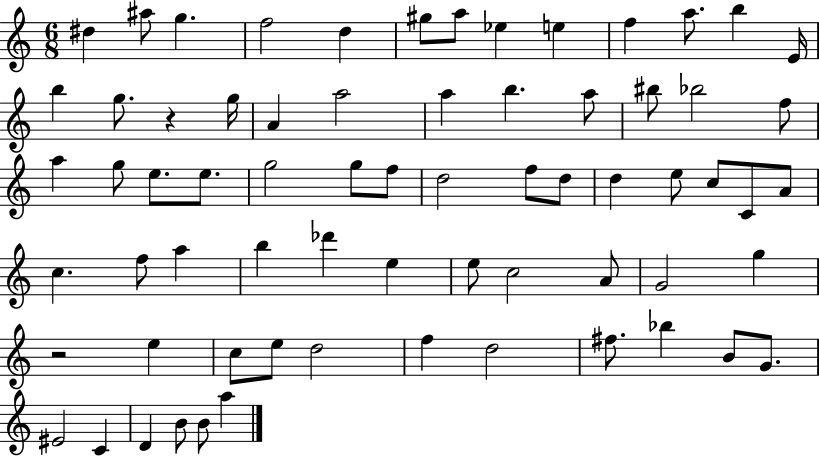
X:1
T:
M:6/8
L:1/8
K:C
^d2 ^a g3 | f4 d2 | ^g a _e2 =e2 | f2 a3/2 b2 E/2 |
b2 g3/2 z2 g/2 | A2 a4 | a2 b3 a | ^b _b4 f |
a2 g e3/2 e3/2 | g4 g f | d4 f d | d2 e c C A |
c3 f a2 | b2 _d'2 e2 | e c4 A | G4 g2 |
z4 e2 | c e d4 | f2 d4 | ^f3/2 _b2 =B G3/2 |
^E4 C2 | D2 B B a2 |]